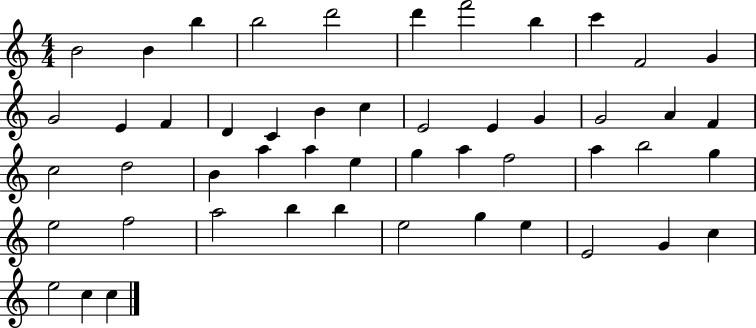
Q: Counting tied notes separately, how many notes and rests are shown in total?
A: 50